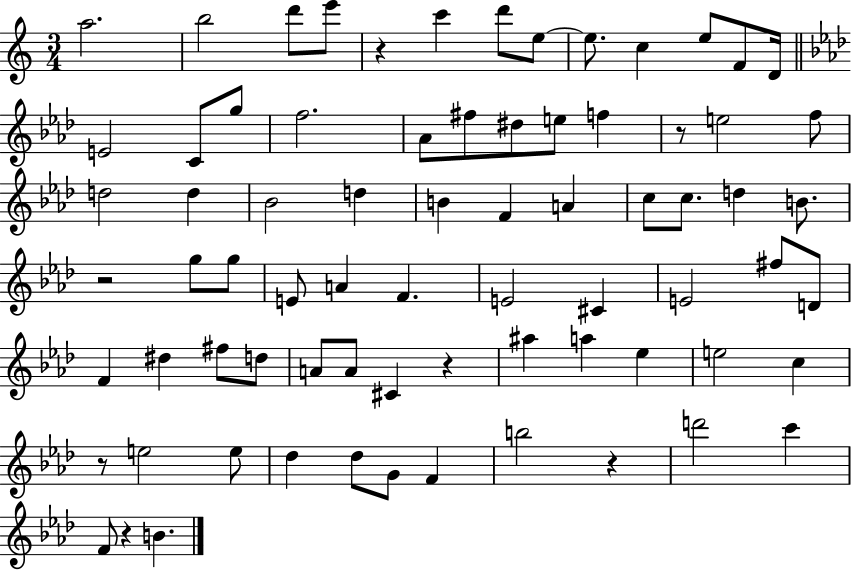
A5/h. B5/h D6/e E6/e R/q C6/q D6/e E5/e E5/e. C5/q E5/e F4/e D4/s E4/h C4/e G5/e F5/h. Ab4/e F#5/e D#5/e E5/e F5/q R/e E5/h F5/e D5/h D5/q Bb4/h D5/q B4/q F4/q A4/q C5/e C5/e. D5/q B4/e. R/h G5/e G5/e E4/e A4/q F4/q. E4/h C#4/q E4/h F#5/e D4/e F4/q D#5/q F#5/e D5/e A4/e A4/e C#4/q R/q A#5/q A5/q Eb5/q E5/h C5/q R/e E5/h E5/e Db5/q Db5/e G4/e F4/q B5/h R/q D6/h C6/q F4/e R/q B4/q.